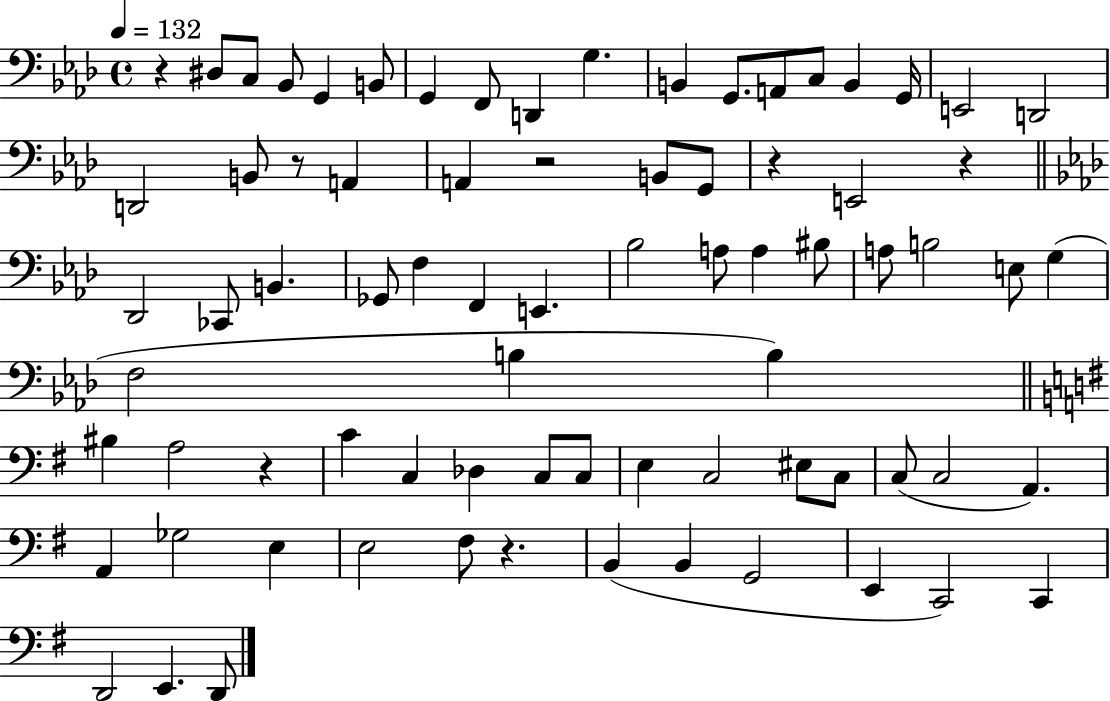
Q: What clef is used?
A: bass